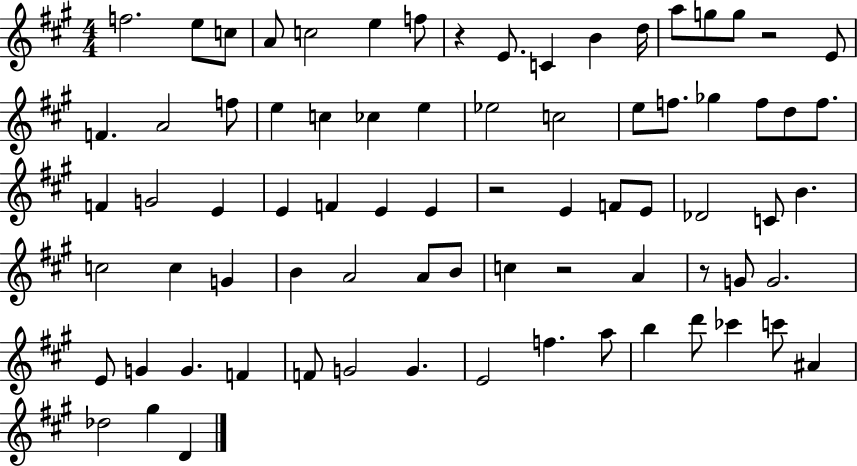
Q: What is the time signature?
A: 4/4